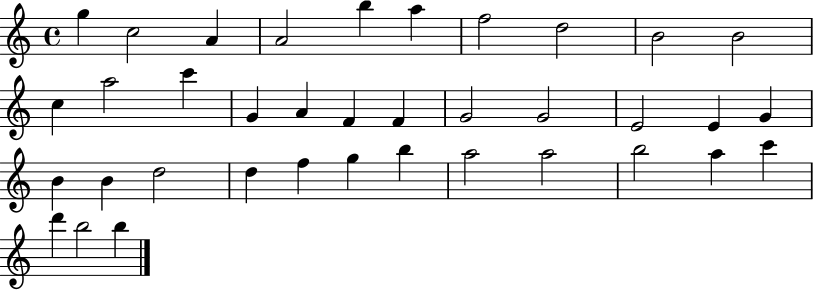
X:1
T:
M:C
L:1/8
K:C
g2 c4 A2 | A4 b2 a2 | f4 d4 | B4 B4 |
c2 a4 c'2 | G2 A2 F2 F2 | G4 G4 | E4 E2 G2 |
B2 B2 d4 | d2 f2 g2 b2 | a4 a4 | b4 a2 c'2 |
d'2 b4 b2 |]